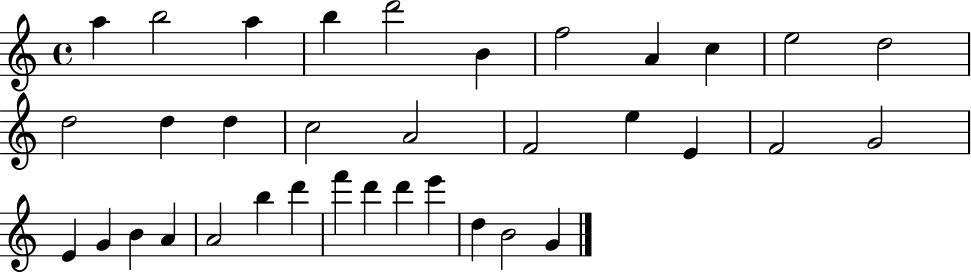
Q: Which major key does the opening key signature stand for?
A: C major